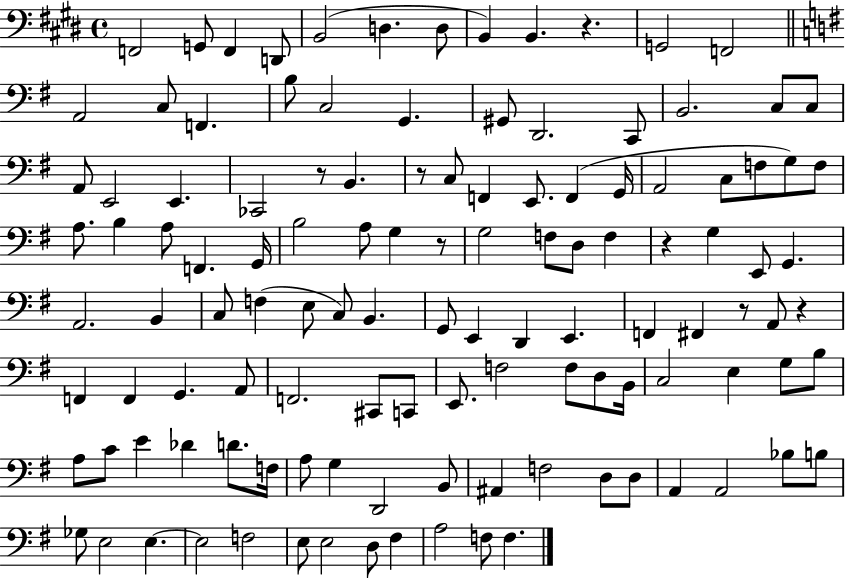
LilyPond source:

{
  \clef bass
  \time 4/4
  \defaultTimeSignature
  \key e \major
  f,2 g,8 f,4 d,8 | b,2( d4. d8 | b,4) b,4. r4. | g,2 f,2 | \break \bar "||" \break \key g \major a,2 c8 f,4. | b8 c2 g,4. | gis,8 d,2. c,8 | b,2. c8 c8 | \break a,8 e,2 e,4. | ces,2 r8 b,4. | r8 c8 f,4 e,8. f,4( g,16 | a,2 c8 f8 g8) f8 | \break a8. b4 a8 f,4. g,16 | b2 a8 g4 r8 | g2 f8 d8 f4 | r4 g4 e,8 g,4. | \break a,2. b,4 | c8 f4( e8 c8) b,4. | g,8 e,4 d,4 e,4. | f,4 fis,4 r8 a,8 r4 | \break f,4 f,4 g,4. a,8 | f,2. cis,8 c,8 | e,8. f2 f8 d8 b,16 | c2 e4 g8 b8 | \break a8 c'8 e'4 des'4 d'8. f16 | a8 g4 d,2 b,8 | ais,4 f2 d8 d8 | a,4 a,2 bes8 b8 | \break ges8 e2 e4.~ | e2 f2 | e8 e2 d8 fis4 | a2 f8 f4. | \break \bar "|."
}